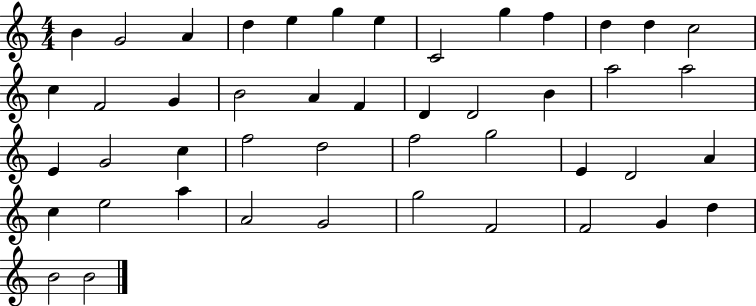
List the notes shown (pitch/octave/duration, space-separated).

B4/q G4/h A4/q D5/q E5/q G5/q E5/q C4/h G5/q F5/q D5/q D5/q C5/h C5/q F4/h G4/q B4/h A4/q F4/q D4/q D4/h B4/q A5/h A5/h E4/q G4/h C5/q F5/h D5/h F5/h G5/h E4/q D4/h A4/q C5/q E5/h A5/q A4/h G4/h G5/h F4/h F4/h G4/q D5/q B4/h B4/h